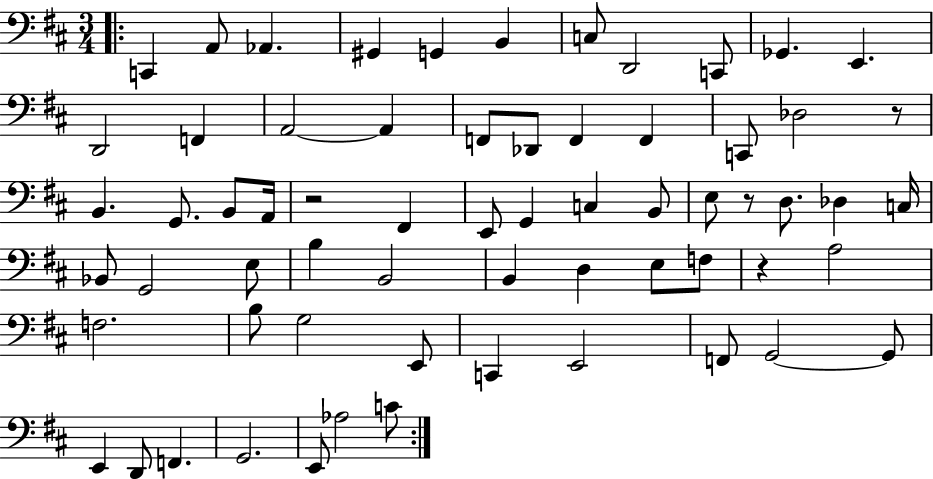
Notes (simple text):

C2/q A2/e Ab2/q. G#2/q G2/q B2/q C3/e D2/h C2/e Gb2/q. E2/q. D2/h F2/q A2/h A2/q F2/e Db2/e F2/q F2/q C2/e Db3/h R/e B2/q. G2/e. B2/e A2/s R/h F#2/q E2/e G2/q C3/q B2/e E3/e R/e D3/e. Db3/q C3/s Bb2/e G2/h E3/e B3/q B2/h B2/q D3/q E3/e F3/e R/q A3/h F3/h. B3/e G3/h E2/e C2/q E2/h F2/e G2/h G2/e E2/q D2/e F2/q. G2/h. E2/e Ab3/h C4/e